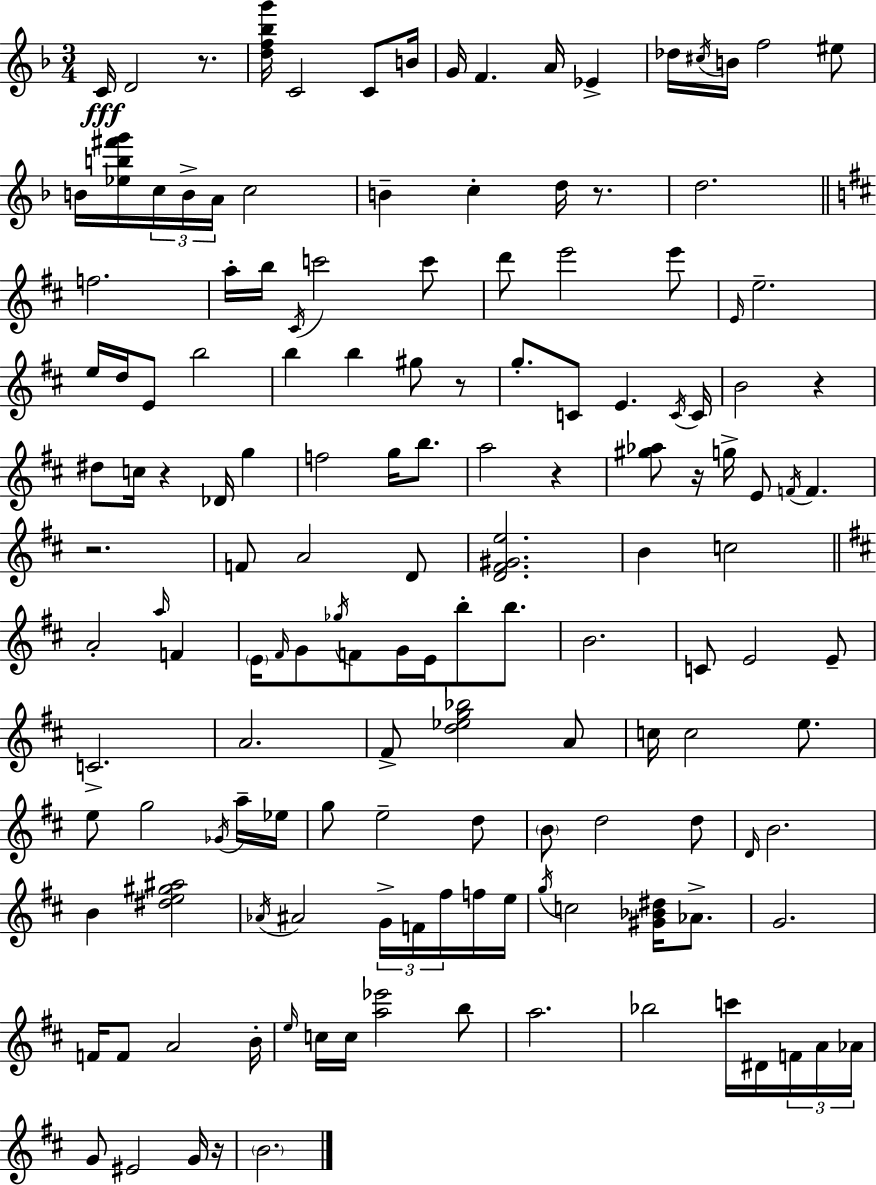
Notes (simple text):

C4/s D4/h R/e. [D5,F5,Bb5,G6]/s C4/h C4/e B4/s G4/s F4/q. A4/s Eb4/q Db5/s {C#5/s} B4/s F5/h E#5/e B4/s [Eb5,B5,F#6,G6]/s 3(C5/s B4/s A4/s) C5/h B4/q C5/q D5/s R/e. D5/h. F5/h. A5/s B5/s {C#4/s} C6/h C6/e D6/e E6/h E6/e {E4/s} E5/h. E5/s D5/s E4/e B5/h B5/q B5/q G#5/e R/e G5/e. C4/e E4/q. {C4/s} C4/s B4/h R/q D#5/e C5/s R/q Db4/s G5/q F5/h G5/s B5/e. A5/h R/q [G#5,Ab5]/e R/s G5/s E4/e {F4/s} F4/q. R/h. F4/e A4/h D4/e [D4,F#4,G#4,E5]/h. B4/q C5/h A4/h {A5/s} F4/q E4/s {F#4/s} G4/e {Gb5/s} F4/e G4/s E4/s B5/e B5/e. B4/h. C4/e E4/h E4/e C4/h. A4/h. F#4/e [D5,Eb5,G5,Bb5]/h A4/e C5/s C5/h E5/e. E5/e G5/h {Gb4/s} A5/s Eb5/s G5/e E5/h D5/e B4/e D5/h D5/e {D4/s} B4/h. B4/q [D#5,E5,G#5,A#5]/h {Ab4/s} A#4/h 3(G4/s F4/s F#5/s) F5/s E5/s {G5/s} C5/h [G#4,Bb4,D#5]/s Ab4/e. G4/h. F4/s F4/e A4/h B4/s {E5/s} C5/s C5/s [A5,Eb6]/h B5/e A5/h. Bb5/h C6/s D#4/s 3(F4/s A4/s Ab4/s) G4/e E#4/h G4/s R/s B4/h.